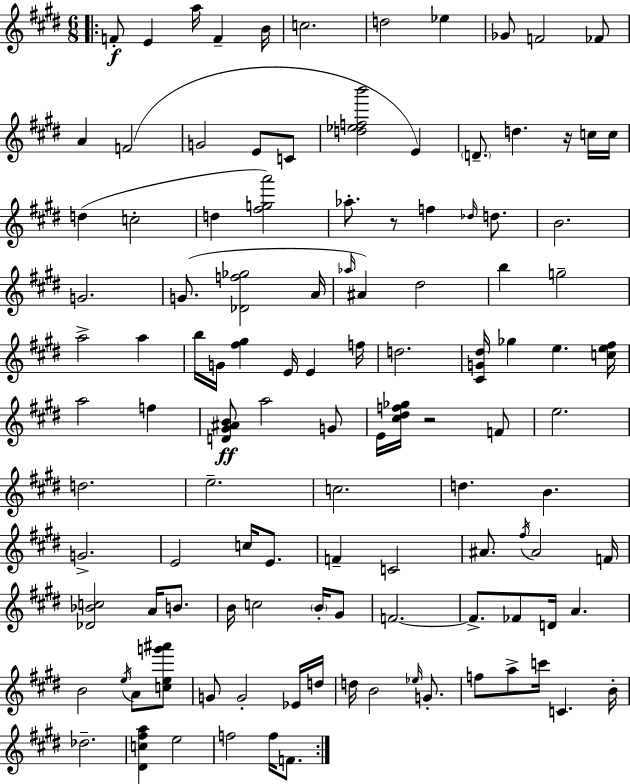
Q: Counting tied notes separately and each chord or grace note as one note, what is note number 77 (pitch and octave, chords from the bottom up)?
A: F4